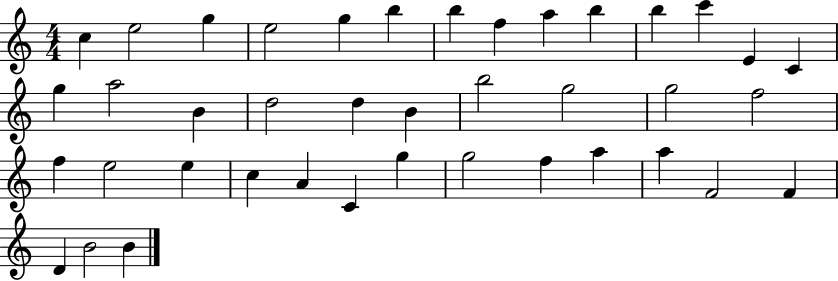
X:1
T:
M:4/4
L:1/8
K:C
c2 e4 g2 | e4 g2 b2 | b2 f2 a2 b2 | b2 c'2 E2 C2 |
g2 a4 B2 | d4 d2 B2 | b4 g4 | g4 f4 |
f2 e4 e2 | c2 A2 C2 g2 | g4 f2 a2 | a2 F4 F2 |
D2 B4 B2 |]